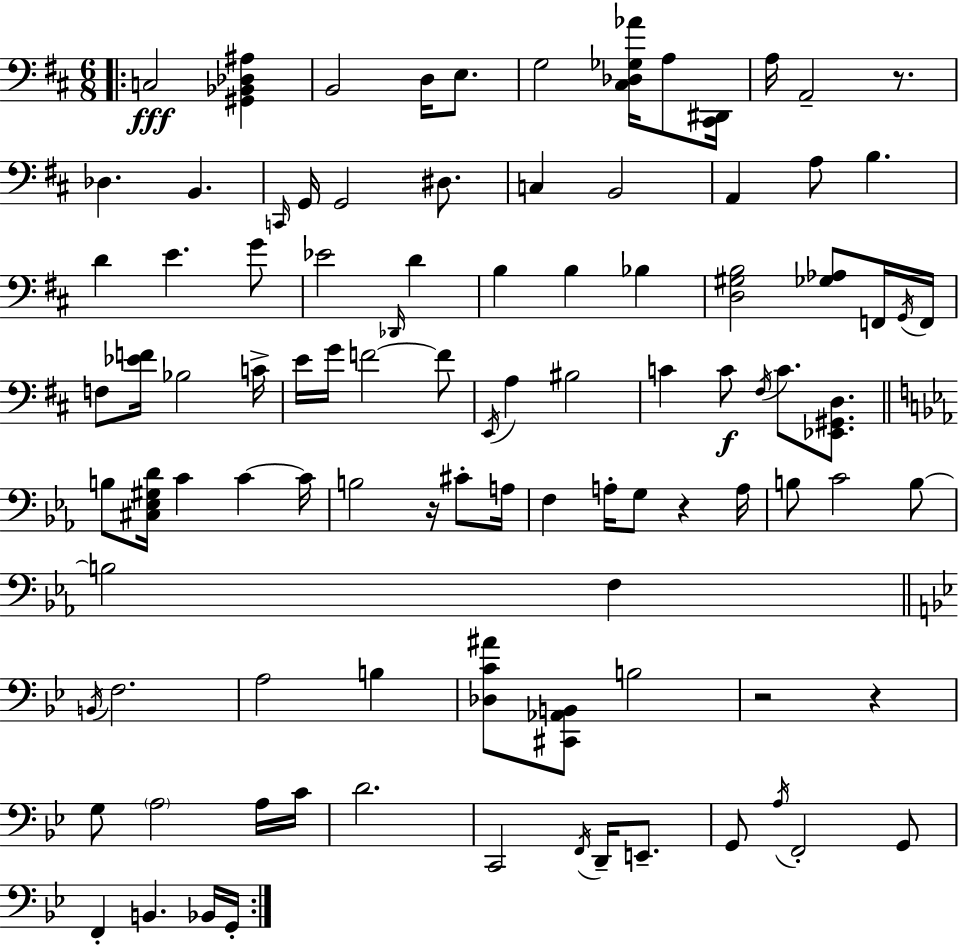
X:1
T:
M:6/8
L:1/8
K:D clef=bass
|: !fff!=C,4 [^G,,_B,,_D,^A,]2 | B,,4 D,/2 E,3/2 | G,4 [C,_D,_G,_A]/2 =A, [C,,^D,,]/2 | A,/2 !tenuto!A,,4 z3/2 |
_D,3 B,,3 | {=C,,/2} G,,/2 G,,4 ^D,3/2 | =C,2 B,,4 | A,,2 A, B,3 |
D2 E3 G | _E4 {_D,,/2} =D2 | B,2 B,2 _B,2 | [D,^G,B,]4 [_G,_A,] =F,,/2 {/=G,,/2} =F,,/2 |
=F, [_E=F]/2 _B,4 !accent!=C/2 | E/2 G/2 =F4- =F | {/E,,/2} A,2 ^B,4 | =C2 !f!=C {/F,/2} =C3/2 [_E,,^G,,D,]3/2 ||
K:Eb clef=bass
=B, [^C,E,^G,D]/2 =C2 =C2- =C/2 | =B,4 z/2 .^C =A,/2 | F,2 .=A,/2 G, z2 =A,/2 | =B, C4 =B,- |
=B,4 F,2 ||
K:Bb clef=bass
{/=B,,/2} F,6 | A,4 =B,2 | [_D,C^A] [^C,,_A,,=B,,] =B,4 | z4 z2 |
G, A,4 A,/2 C/2 | D6 | C,,4 {/F,,/2} !tenuto!D,,/2 !tenuto!=E,,3/2 | G,, {/A,/2} .F,,4 G,, |
.F,,2 =B,,3 _B,,/2 .G,,/2 :|